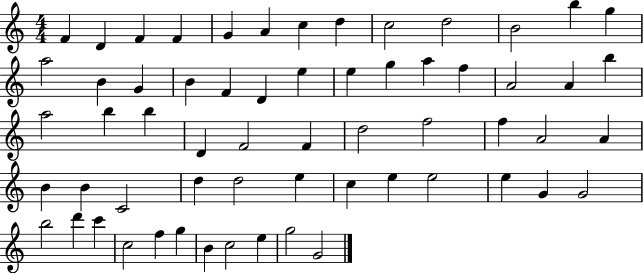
{
  \clef treble
  \numericTimeSignature
  \time 4/4
  \key c \major
  f'4 d'4 f'4 f'4 | g'4 a'4 c''4 d''4 | c''2 d''2 | b'2 b''4 g''4 | \break a''2 b'4 g'4 | b'4 f'4 d'4 e''4 | e''4 g''4 a''4 f''4 | a'2 a'4 b''4 | \break a''2 b''4 b''4 | d'4 f'2 f'4 | d''2 f''2 | f''4 a'2 a'4 | \break b'4 b'4 c'2 | d''4 d''2 e''4 | c''4 e''4 e''2 | e''4 g'4 g'2 | \break b''2 d'''4 c'''4 | c''2 f''4 g''4 | b'4 c''2 e''4 | g''2 g'2 | \break \bar "|."
}